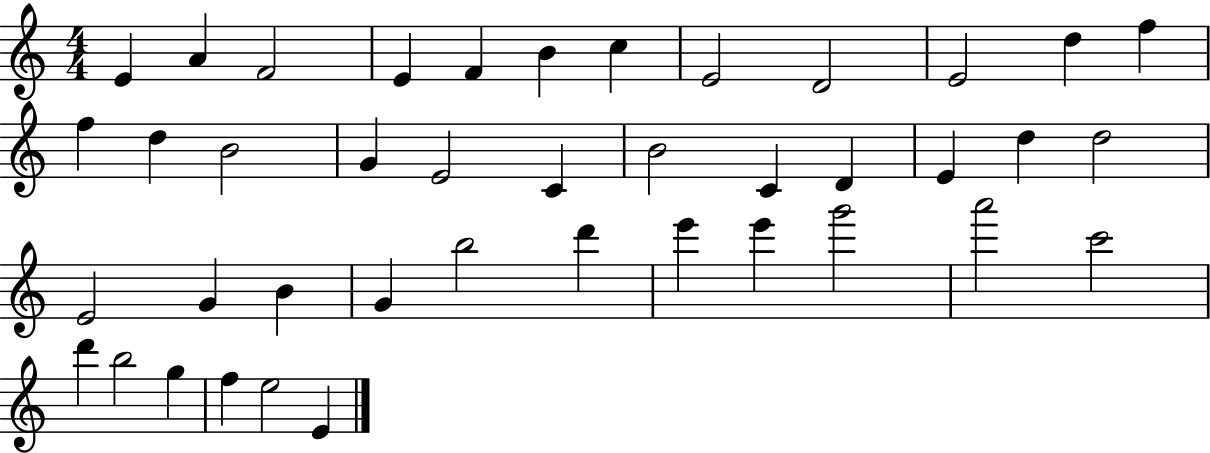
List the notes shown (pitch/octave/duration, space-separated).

E4/q A4/q F4/h E4/q F4/q B4/q C5/q E4/h D4/h E4/h D5/q F5/q F5/q D5/q B4/h G4/q E4/h C4/q B4/h C4/q D4/q E4/q D5/q D5/h E4/h G4/q B4/q G4/q B5/h D6/q E6/q E6/q G6/h A6/h C6/h D6/q B5/h G5/q F5/q E5/h E4/q